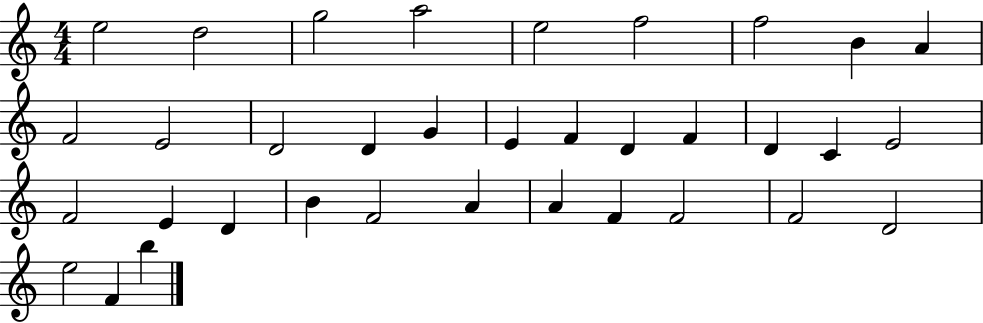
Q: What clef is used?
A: treble